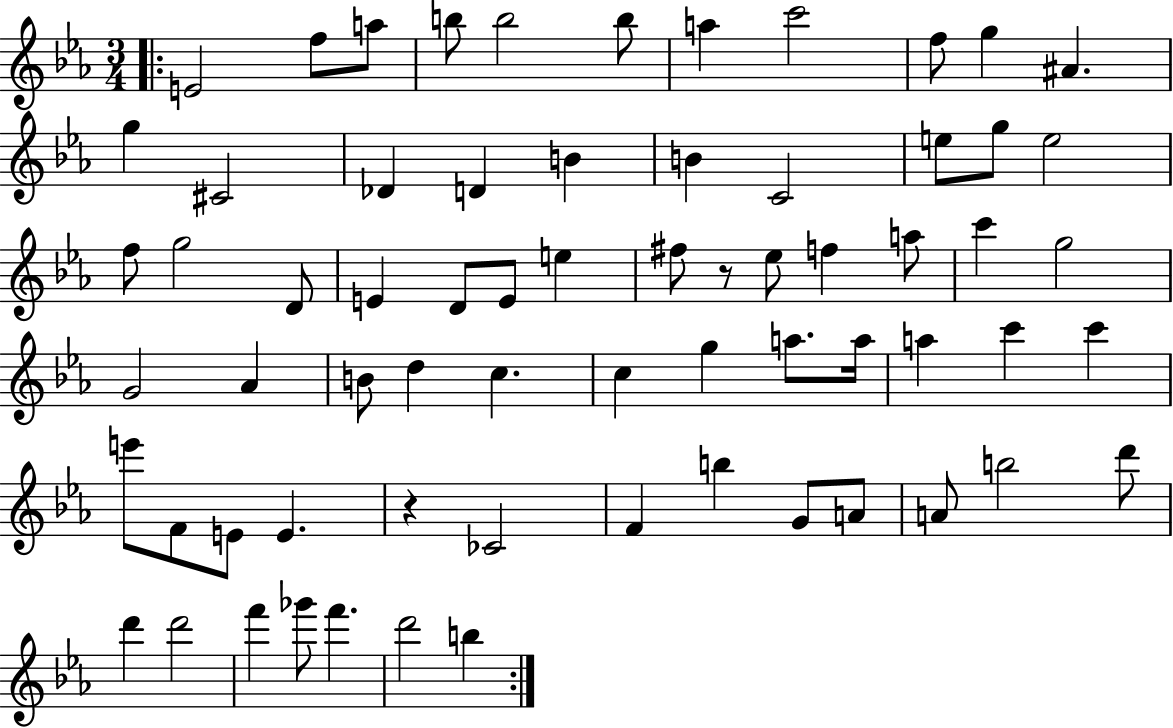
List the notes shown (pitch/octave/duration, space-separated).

E4/h F5/e A5/e B5/e B5/h B5/e A5/q C6/h F5/e G5/q A#4/q. G5/q C#4/h Db4/q D4/q B4/q B4/q C4/h E5/e G5/e E5/h F5/e G5/h D4/e E4/q D4/e E4/e E5/q F#5/e R/e Eb5/e F5/q A5/e C6/q G5/h G4/h Ab4/q B4/e D5/q C5/q. C5/q G5/q A5/e. A5/s A5/q C6/q C6/q E6/e F4/e E4/e E4/q. R/q Cb4/h F4/q B5/q G4/e A4/e A4/e B5/h D6/e D6/q D6/h F6/q Gb6/e F6/q. D6/h B5/q